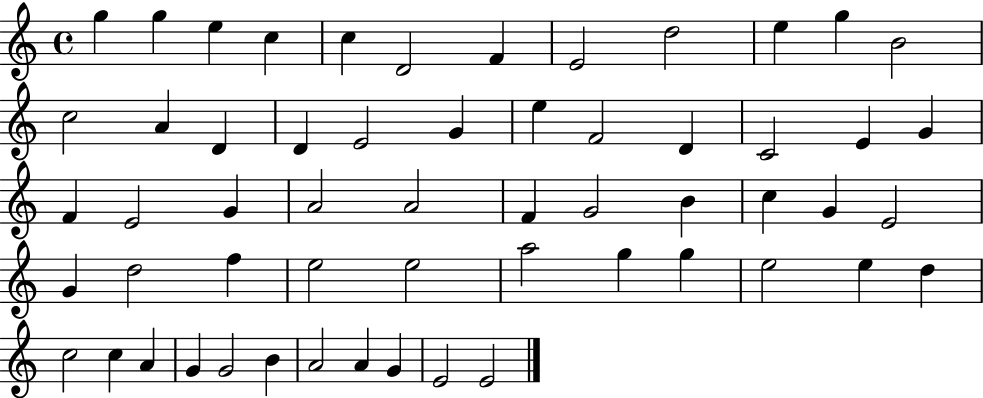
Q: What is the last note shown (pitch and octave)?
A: E4